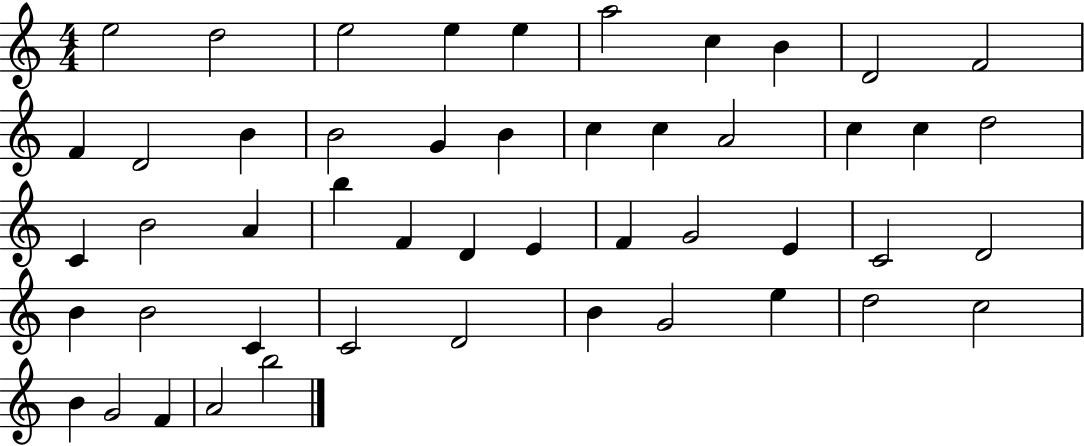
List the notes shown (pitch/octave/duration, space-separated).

E5/h D5/h E5/h E5/q E5/q A5/h C5/q B4/q D4/h F4/h F4/q D4/h B4/q B4/h G4/q B4/q C5/q C5/q A4/h C5/q C5/q D5/h C4/q B4/h A4/q B5/q F4/q D4/q E4/q F4/q G4/h E4/q C4/h D4/h B4/q B4/h C4/q C4/h D4/h B4/q G4/h E5/q D5/h C5/h B4/q G4/h F4/q A4/h B5/h